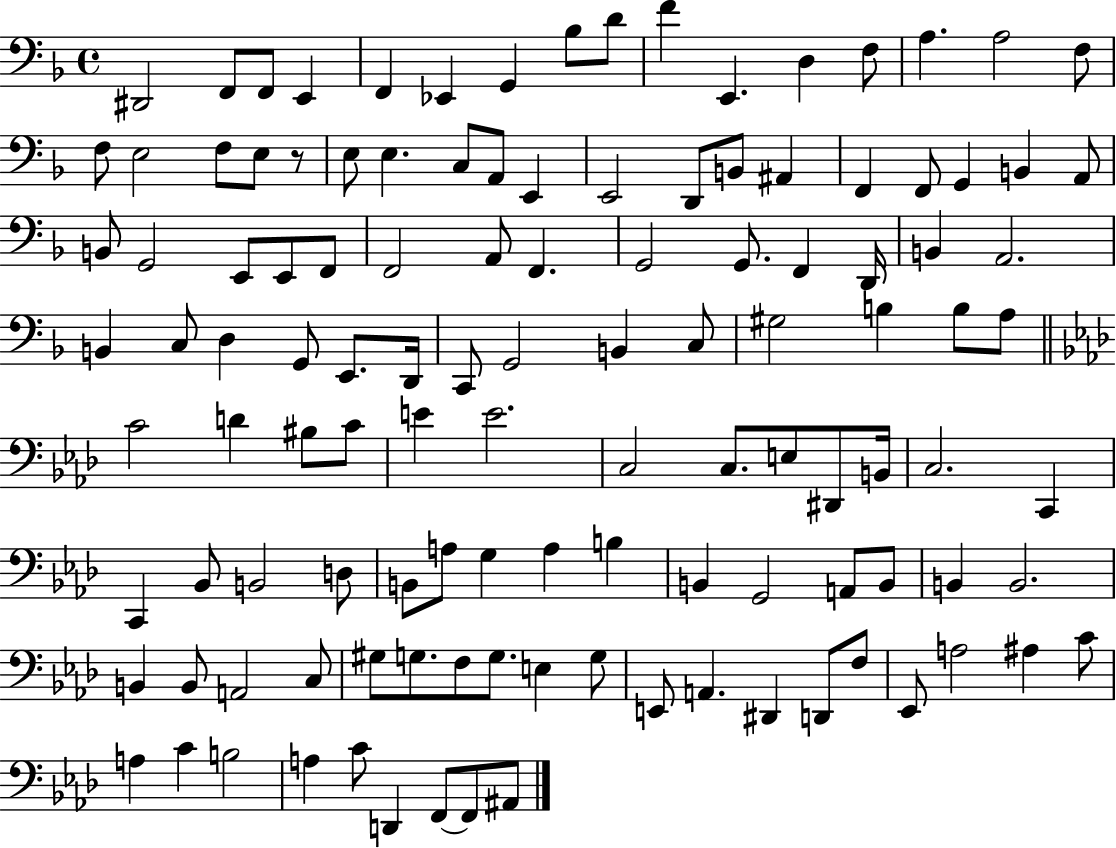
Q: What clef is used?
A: bass